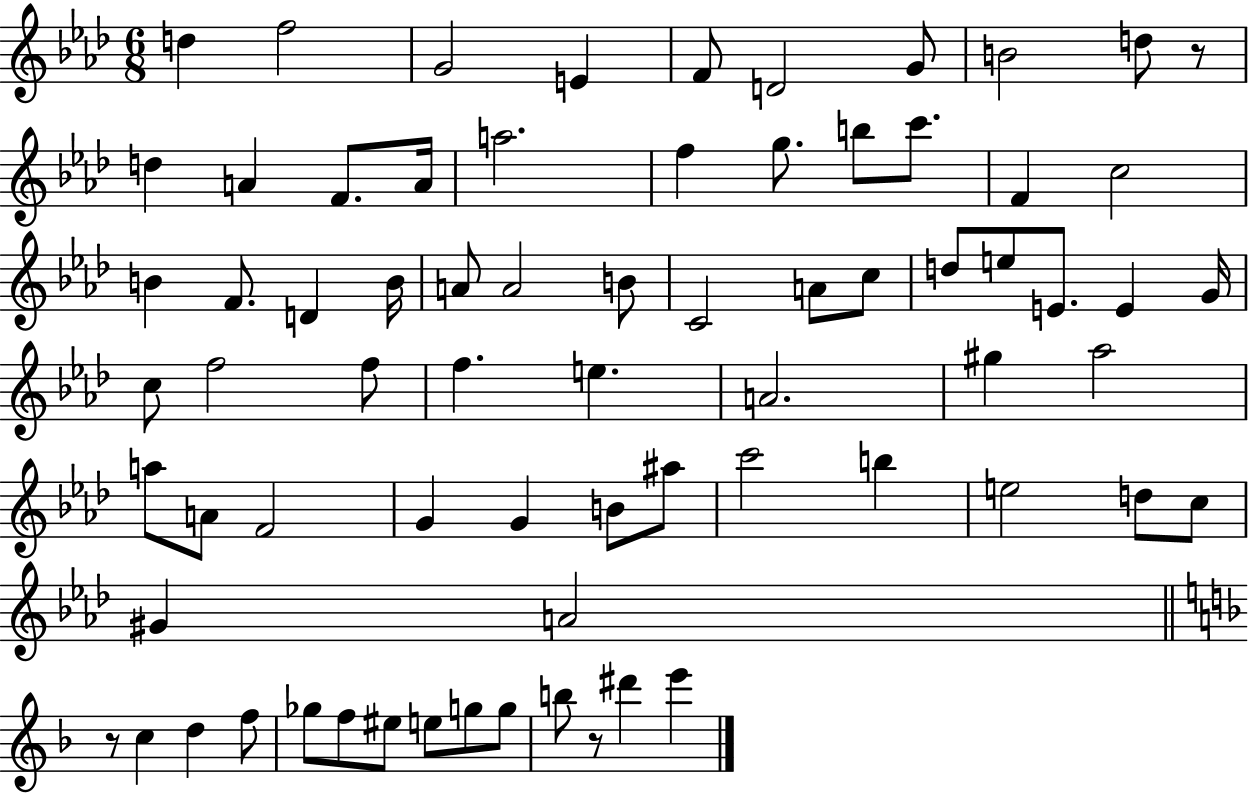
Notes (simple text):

D5/q F5/h G4/h E4/q F4/e D4/h G4/e B4/h D5/e R/e D5/q A4/q F4/e. A4/s A5/h. F5/q G5/e. B5/e C6/e. F4/q C5/h B4/q F4/e. D4/q B4/s A4/e A4/h B4/e C4/h A4/e C5/e D5/e E5/e E4/e. E4/q G4/s C5/e F5/h F5/e F5/q. E5/q. A4/h. G#5/q Ab5/h A5/e A4/e F4/h G4/q G4/q B4/e A#5/e C6/h B5/q E5/h D5/e C5/e G#4/q A4/h R/e C5/q D5/q F5/e Gb5/e F5/e E#5/e E5/e G5/e G5/e B5/e R/e D#6/q E6/q